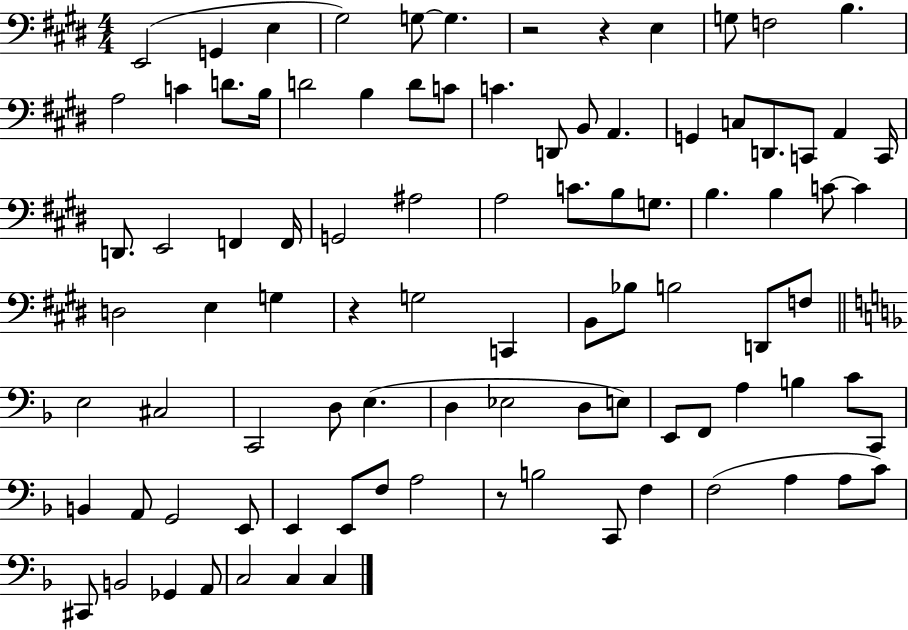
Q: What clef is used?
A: bass